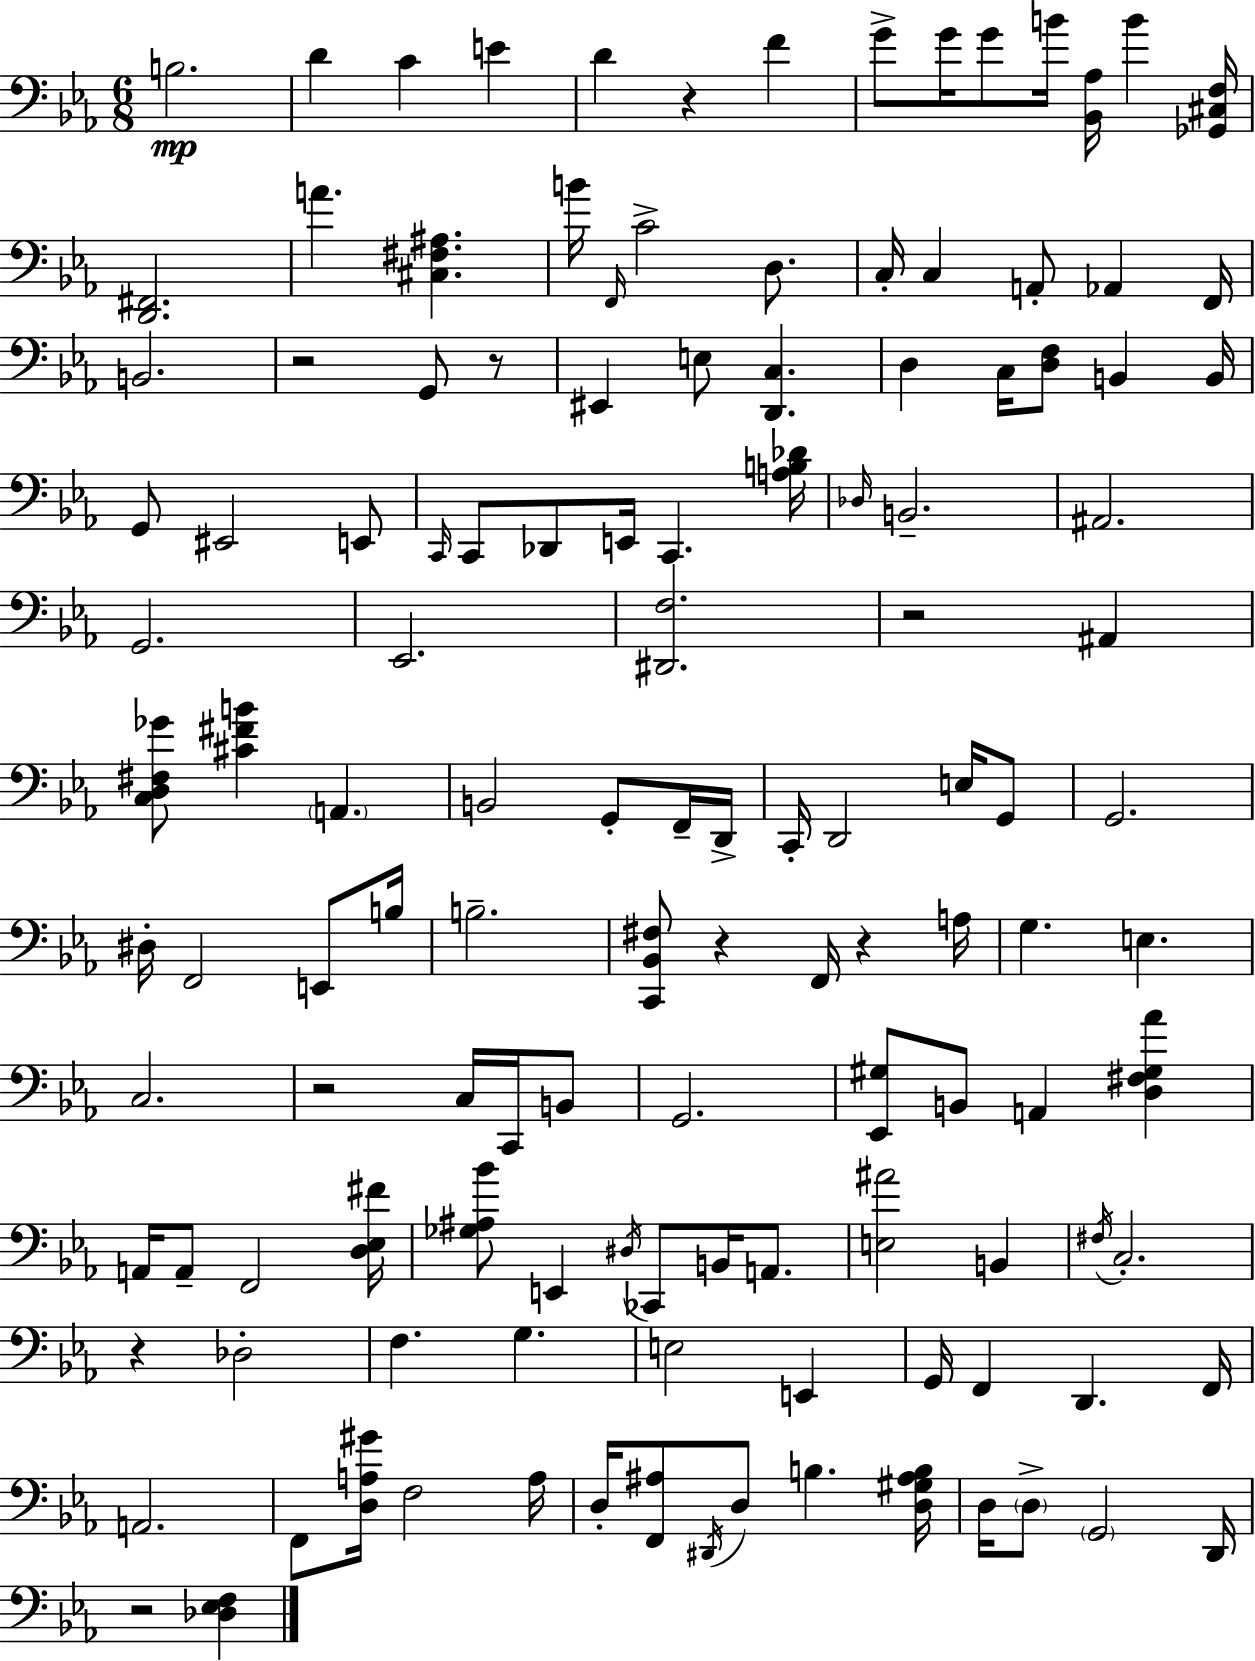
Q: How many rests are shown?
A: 9